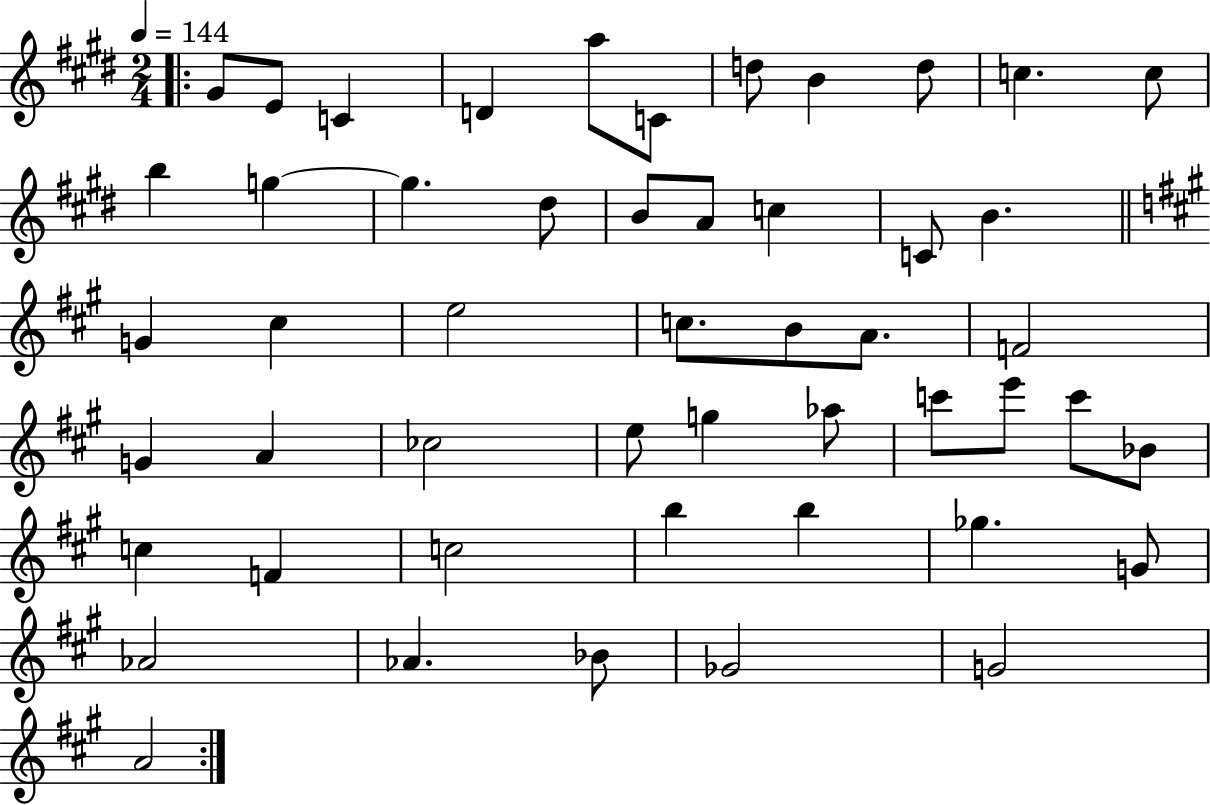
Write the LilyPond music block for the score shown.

{
  \clef treble
  \numericTimeSignature
  \time 2/4
  \key e \major
  \tempo 4 = 144
  \repeat volta 2 { \bar ".|:" gis'8 e'8 c'4 | d'4 a''8 c'8 | d''8 b'4 d''8 | c''4. c''8 | \break b''4 g''4~ | g''4. dis''8 | b'8 a'8 c''4 | c'8 b'4. | \break \bar "||" \break \key a \major g'4 cis''4 | e''2 | c''8. b'8 a'8. | f'2 | \break g'4 a'4 | ces''2 | e''8 g''4 aes''8 | c'''8 e'''8 c'''8 bes'8 | \break c''4 f'4 | c''2 | b''4 b''4 | ges''4. g'8 | \break aes'2 | aes'4. bes'8 | ges'2 | g'2 | \break a'2 | }
}